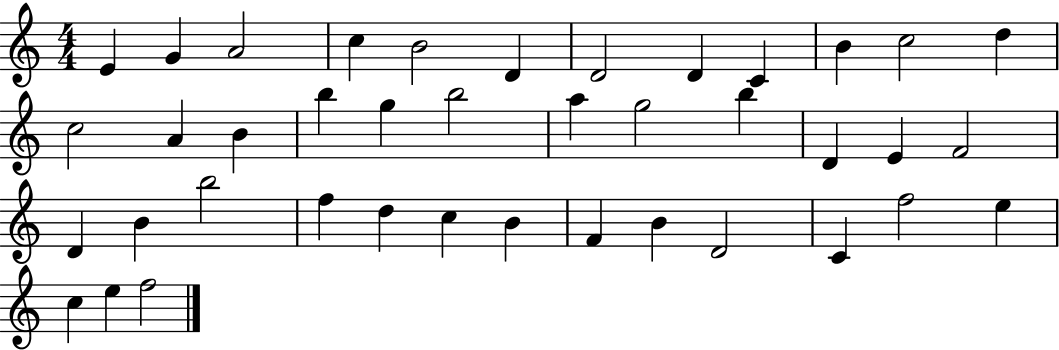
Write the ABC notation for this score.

X:1
T:
M:4/4
L:1/8
K:C
E2 G2 A4 | c2 B4 D2 | D4 D2 C2 | B2 c4 d2 |
c4 A2 B2 | b2 g2 b4 | a2 g4 b2 | D2 E2 F4 |
D2 B2 b4 | f2 d2 c2 B2 | F2 B2 D4 | C2 f4 e2 |
c2 e2 f4 |]